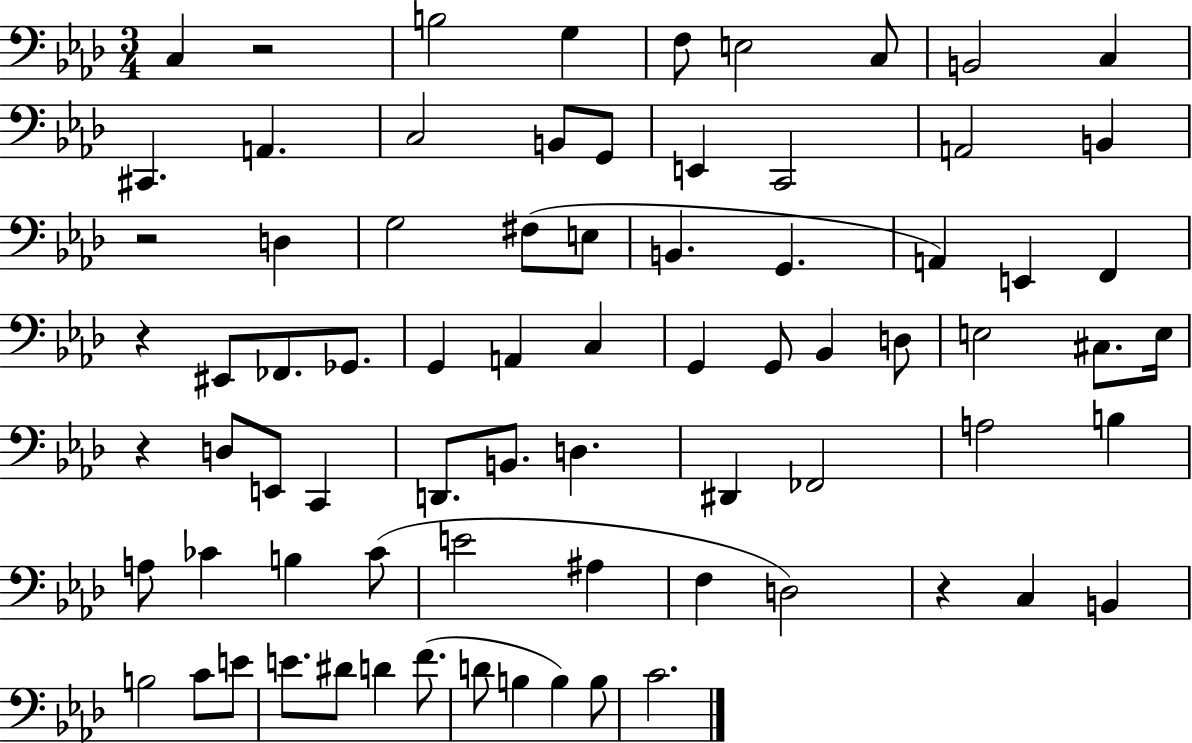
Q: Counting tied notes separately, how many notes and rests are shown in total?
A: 76